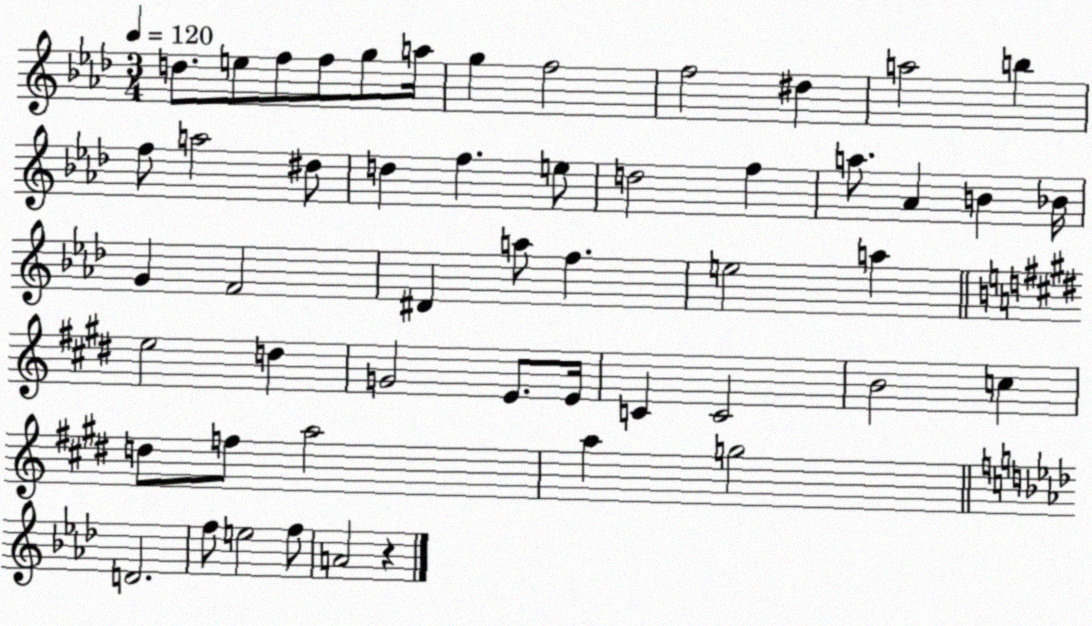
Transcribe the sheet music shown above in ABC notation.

X:1
T:
M:3/4
L:1/8
Q:1/4=120
K:Ab
=d3/2 =e f f g =a/2 | g2 f4 | f4 ^d2 | =a4 =b2 |
f =a4 ^d | =d2 f3 =e | =d4 f2 | =a3/2 _A2 =B2 _B/2 |
G2 F4 | ^D2 =a f3 | =e4 =a2 ||
K:E
e4 =d2 | =G4 E3/2 E/2 | =C2 =C4 | B4 =c2 |
=d =f a4 | a2 =g4 ||
K:Ab
=D6 | f =e4 f | =A4 z2 |]